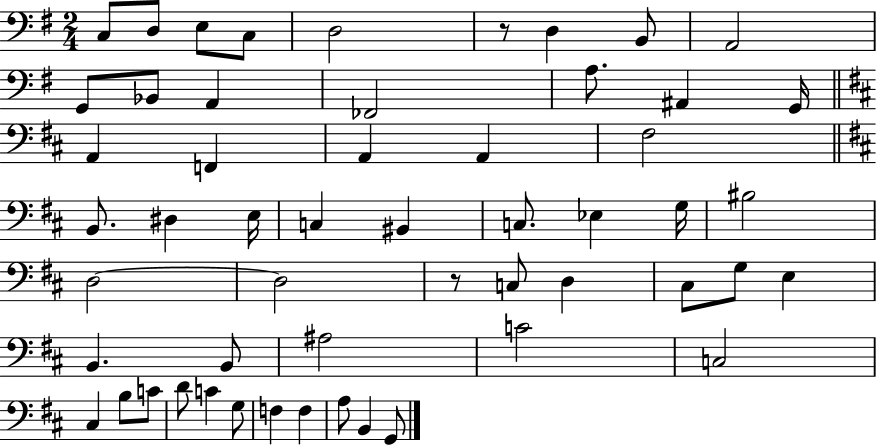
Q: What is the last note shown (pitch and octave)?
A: G2